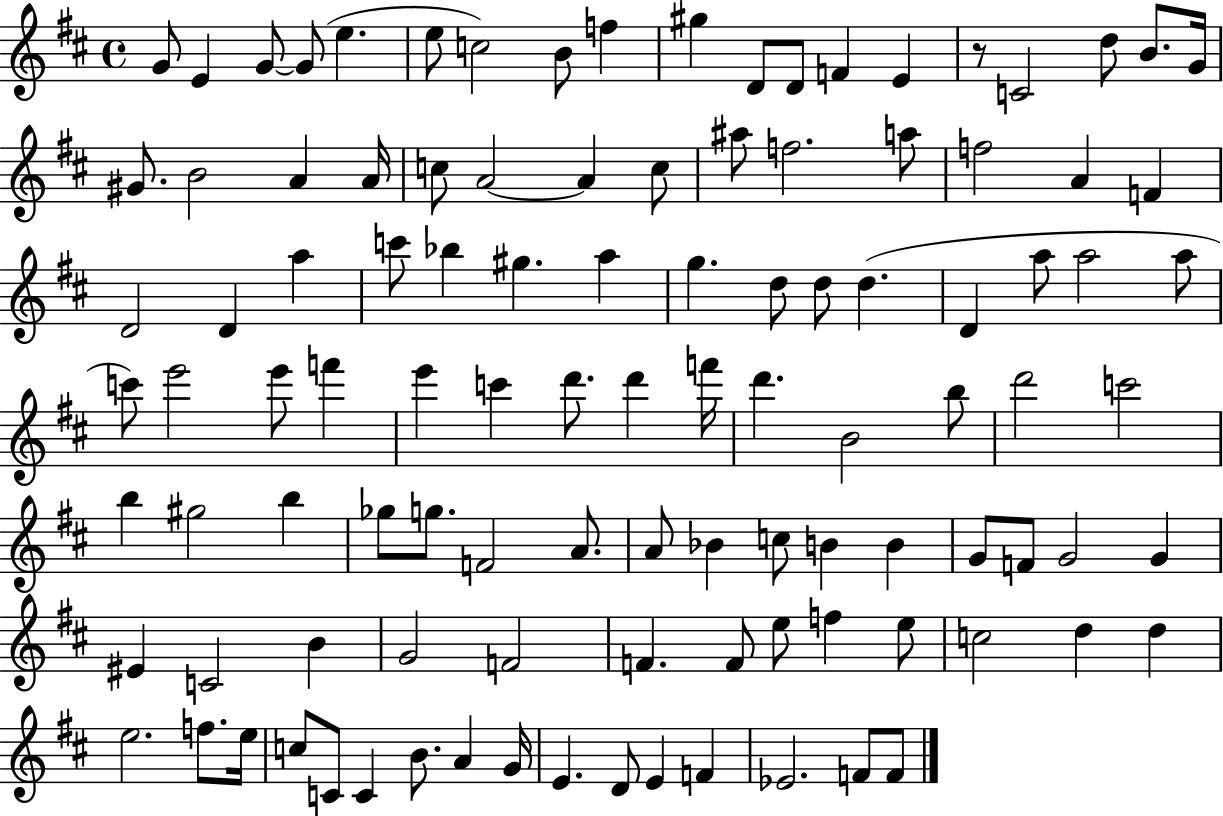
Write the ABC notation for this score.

X:1
T:
M:C
L:1/8
K:D
G E2 G- (G e3 | e =c4) B =f2 | ^g2 D D =F2 E2 | z =C4 d B3/2 G/2 |
^G3/2 B4 A2 A/2 | =c A4- A2 =c | ^a =f6 =a | =f4 A2 =F2 |
D4 D2 a2 | =c' _b2 ^g3 a2 | g3 d d (d3 | D2 a a4 a |
=c') e'4 e' =f'2 | e'2 =c'2 d'3/2 d'2 =f'/2 | d'3 B4 b | d'4 =c'4 |
b2 ^g4 b2 | _g =g3/2 =F4 A3/2 | A _B2 =c =B2 =B2 | G =F G4 G2 |
^E2 =C4 B2 | G4 =F4 | =F3 =F e =f2 e | =c4 d2 d2 |
e6 =f3/2 e/2 | =c =C =C2 B3/2 A2 G/2 | E3 D E2 =F2 | _E6 =F =F |]